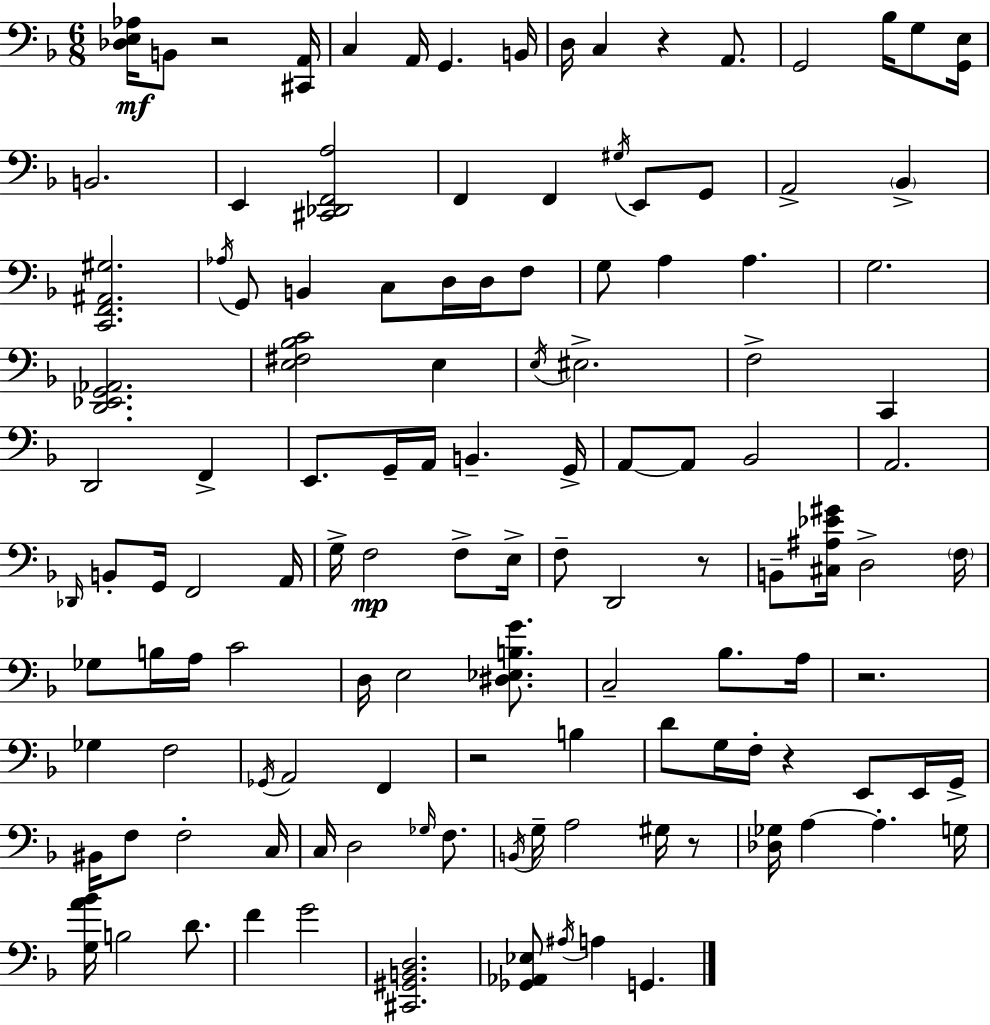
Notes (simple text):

[Db3,E3,Ab3]/s B2/e R/h [C#2,A2]/s C3/q A2/s G2/q. B2/s D3/s C3/q R/q A2/e. G2/h Bb3/s G3/e [G2,E3]/s B2/h. E2/q [C#2,Db2,F2,A3]/h F2/q F2/q {G#3/s} E2/e G2/e A2/h Bb2/q [C2,F2,A#2,G#3]/h. {Ab3/s} G2/e B2/q C3/e D3/s D3/s F3/e G3/e A3/q A3/q. G3/h. [D2,Eb2,G2,Ab2]/h. [E3,F#3,Bb3,C4]/h E3/q {E3/s} E#3/h. F3/h C2/q D2/h F2/q E2/e. G2/s A2/s B2/q. G2/s A2/e A2/e Bb2/h A2/h. {Db2/s} B2/e G2/s F2/h A2/s G3/s F3/h F3/e E3/s F3/e D2/h R/e B2/e [C#3,A#3,Eb4,G#4]/s D3/h F3/s Gb3/e B3/s A3/s C4/h D3/s E3/h [D#3,Eb3,B3,G4]/e. C3/h Bb3/e. A3/s R/h. Gb3/q F3/h {Gb2/s} A2/h F2/q R/h B3/q D4/e G3/s F3/s R/q E2/e E2/s G2/s B#2/s F3/e F3/h C3/s C3/s D3/h {Gb3/s} F3/e. {B2/s} G3/s A3/h G#3/s R/e [Db3,Gb3]/s A3/q A3/q. G3/s [G3,A4,Bb4]/s B3/h D4/e. F4/q G4/h [C#2,G#2,B2,D3]/h. [Gb2,Ab2,Eb3]/e {A#3/s} A3/q G2/q.